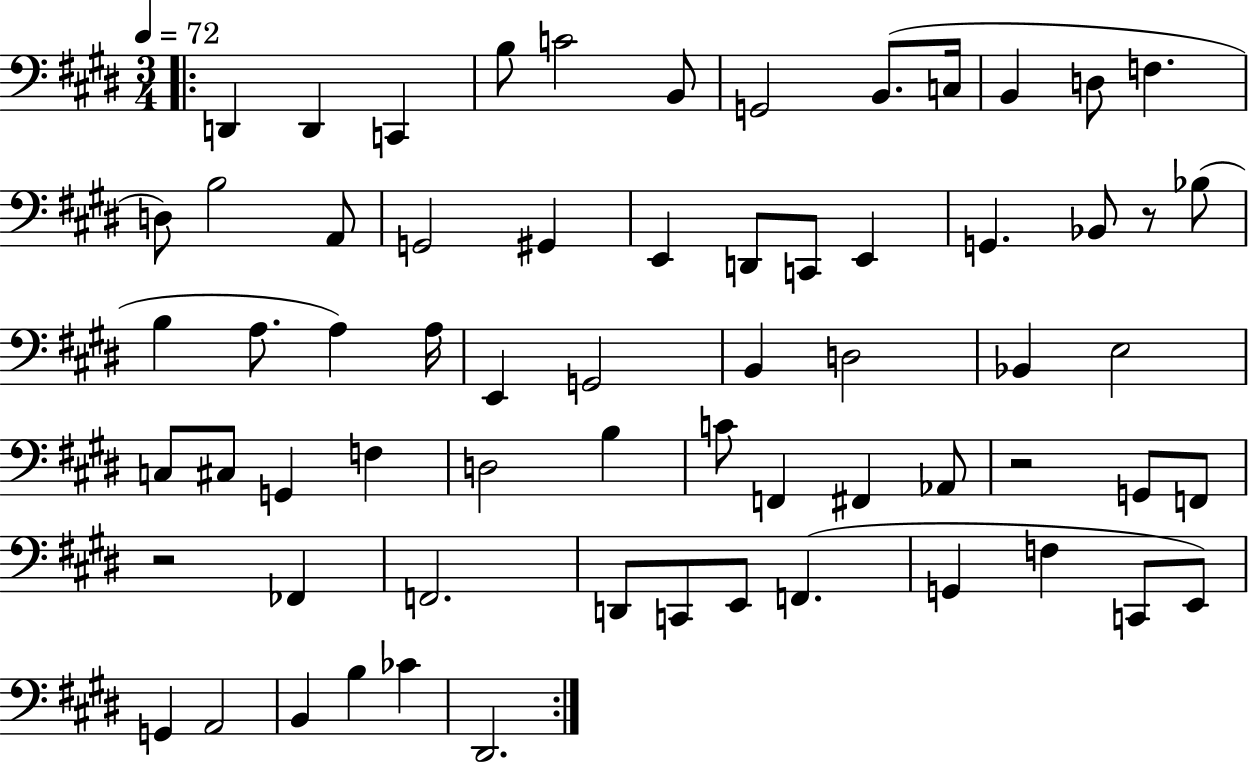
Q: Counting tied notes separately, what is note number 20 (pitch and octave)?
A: C2